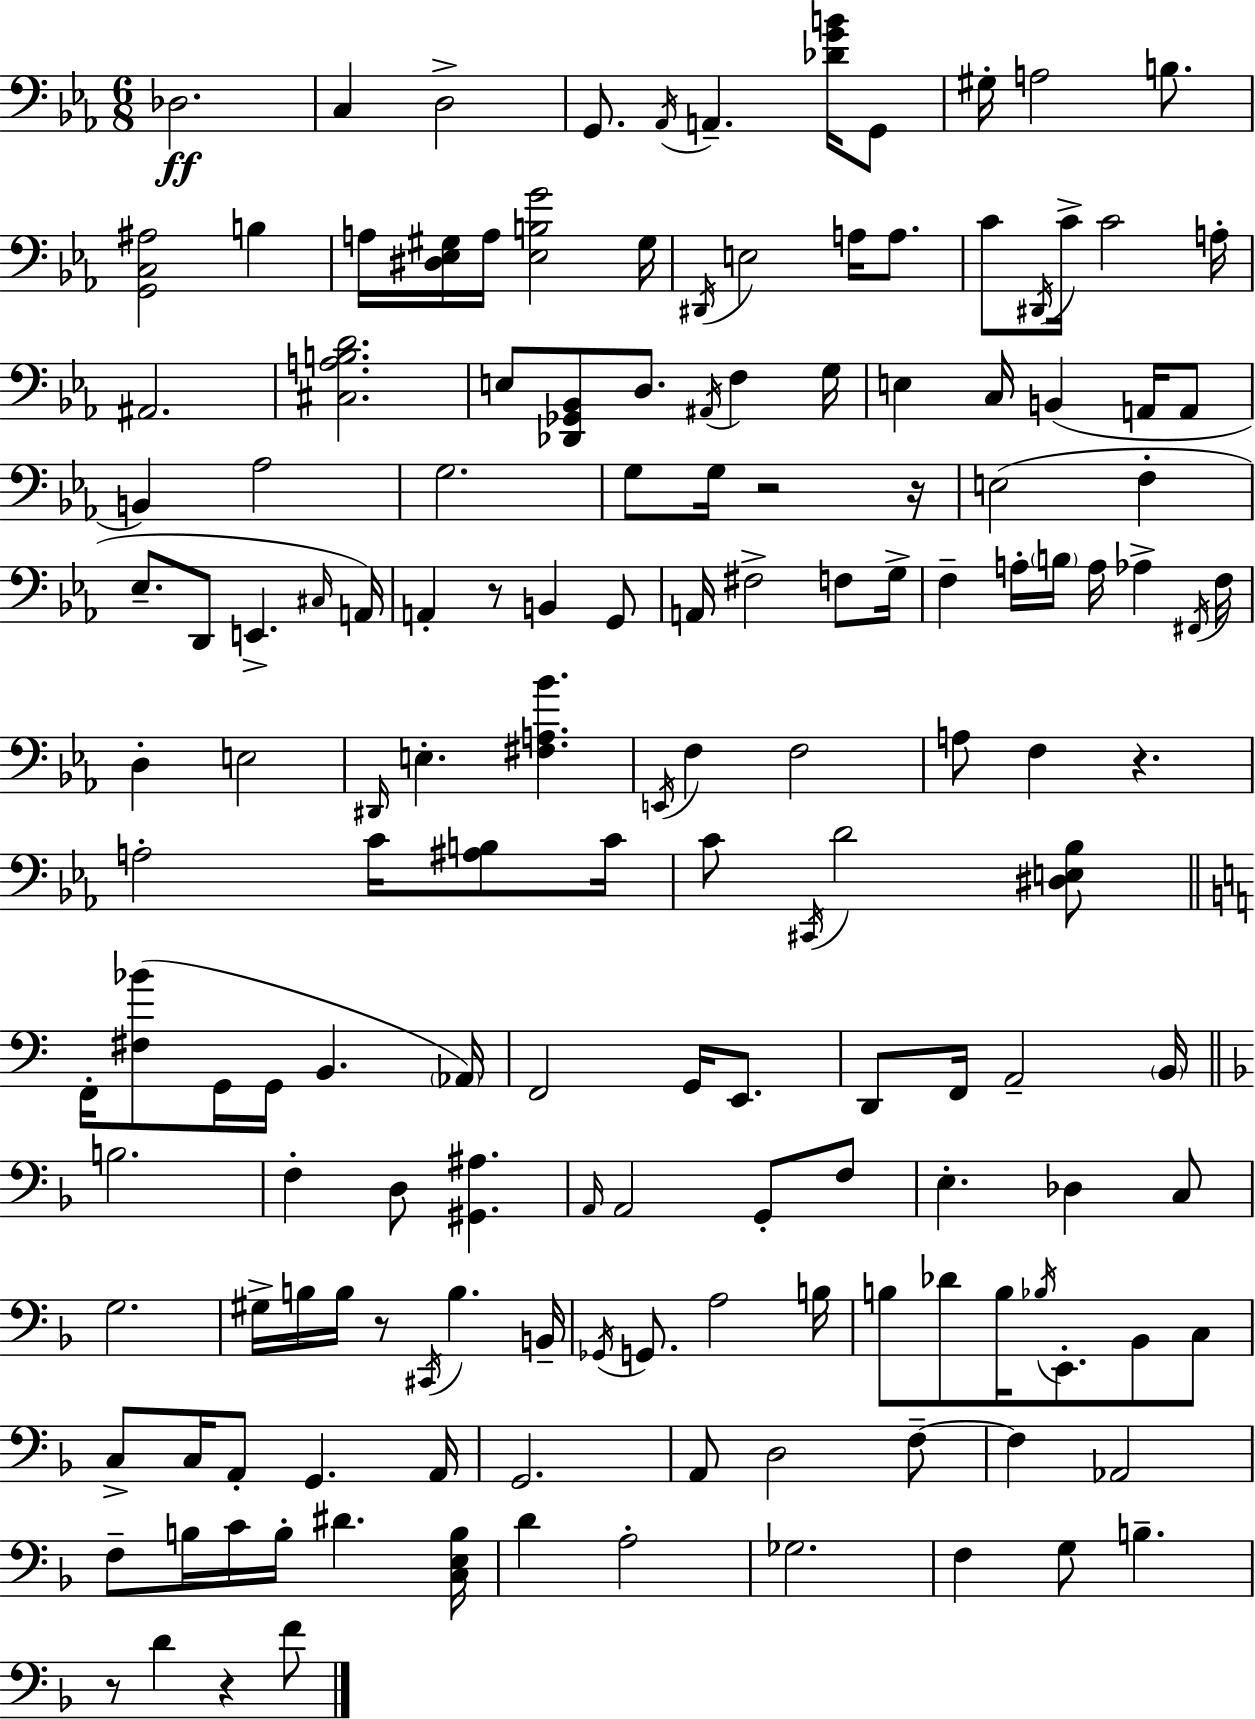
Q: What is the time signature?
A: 6/8